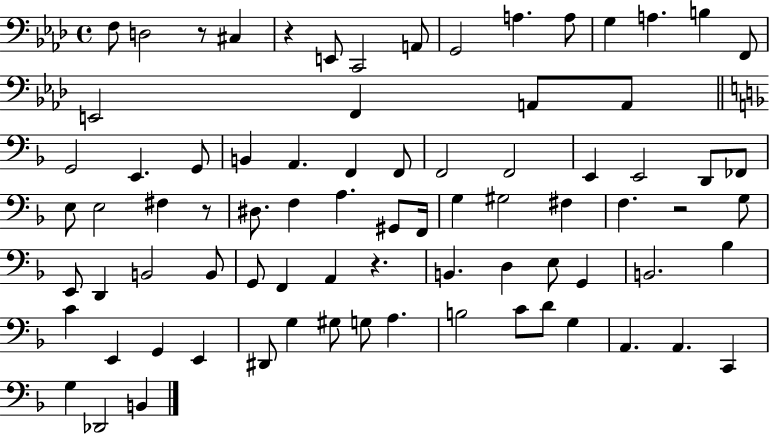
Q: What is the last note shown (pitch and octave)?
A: B2